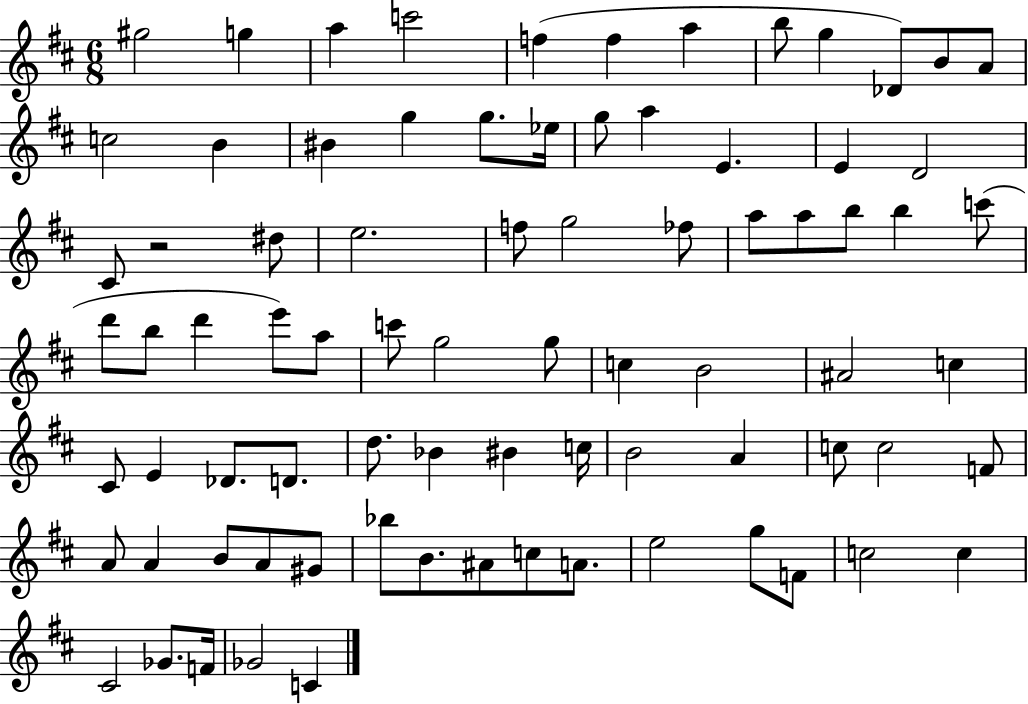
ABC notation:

X:1
T:
M:6/8
L:1/8
K:D
^g4 =g2 | a2 =c'4 | (=f2 =f2 a2 | b g2 _D) B A |
=c4 B2 | ^B2 g2 g3/2 _e/2 | g a2 E3 | E2 D4 |
C z4 ^d | e6 | =f g4 _f | a a b b2 (=c' |
d' b d'2 e') a | =c' g4 g | =c2 B4 | ^A4 =c2 |
C E2 _D3/2 =D3/2 | d3/2 _B2 ^B2 =c/2 | B4 A2 | =c =c4 =F |
A A2 B A ^G | _b =B3/2 ^A =c =A3/2 | e4 g =F | =c4 =c2 |
C4 _G3/2 =F/2 | _G4 =C2 |]